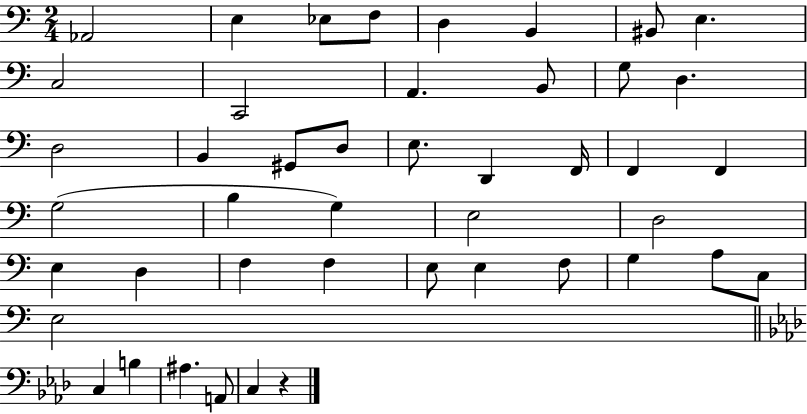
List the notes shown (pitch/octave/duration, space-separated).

Ab2/h E3/q Eb3/e F3/e D3/q B2/q B#2/e E3/q. C3/h C2/h A2/q. B2/e G3/e D3/q. D3/h B2/q G#2/e D3/e E3/e. D2/q F2/s F2/q F2/q G3/h B3/q G3/q E3/h D3/h E3/q D3/q F3/q F3/q E3/e E3/q F3/e G3/q A3/e C3/e E3/h C3/q B3/q A#3/q. A2/e C3/q R/q